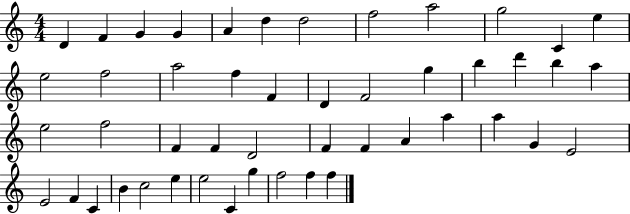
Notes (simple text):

D4/q F4/q G4/q G4/q A4/q D5/q D5/h F5/h A5/h G5/h C4/q E5/q E5/h F5/h A5/h F5/q F4/q D4/q F4/h G5/q B5/q D6/q B5/q A5/q E5/h F5/h F4/q F4/q D4/h F4/q F4/q A4/q A5/q A5/q G4/q E4/h E4/h F4/q C4/q B4/q C5/h E5/q E5/h C4/q G5/q F5/h F5/q F5/q